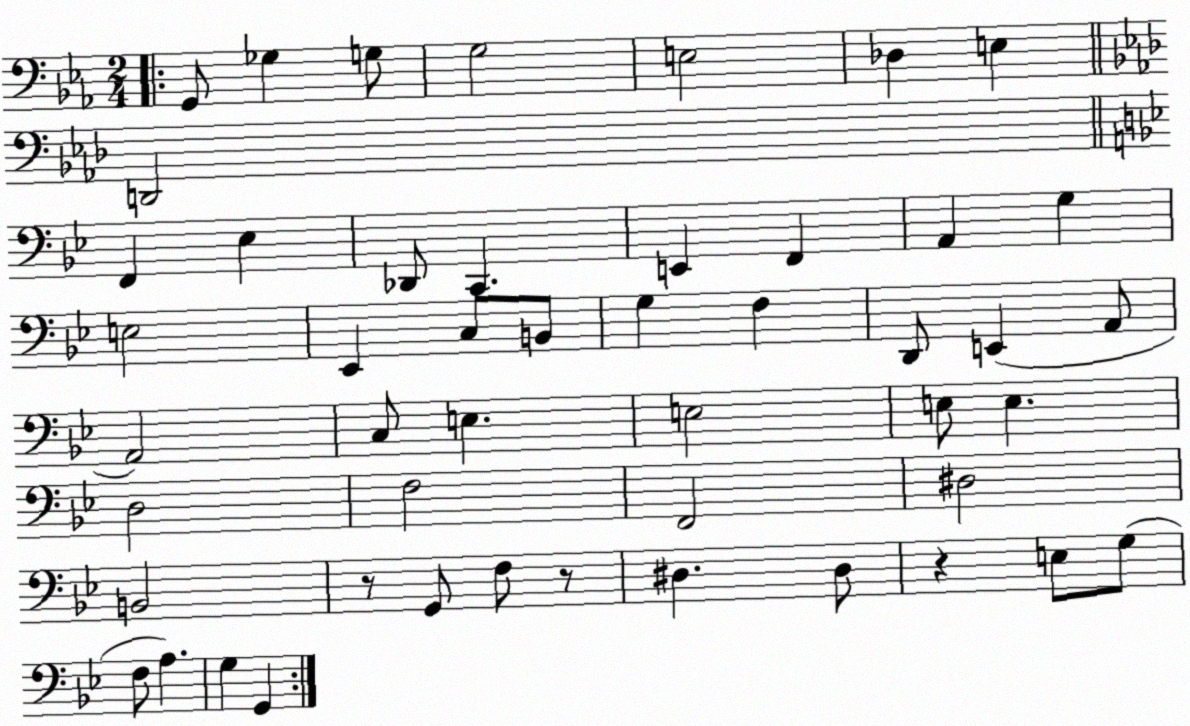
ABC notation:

X:1
T:
M:2/4
L:1/8
K:Eb clef=bass
|: G,, _G,2 =G, | G,4 | =E,4 | _D,2 =E,2 ||
K:Ab clef=bass
=D,,4 ||
K:Gm clef=bass
F,,2 E,2 | _D,, C,,3 | =E,,2 F,,2 | A,,2 G,2 |
=E,4 | E,,2 C, =B,, | G,2 F,2 | D,, (=E,,2 A,, |
A,,4) | C, =E,3 | =E,4 | =E, =E,3 |
D,4 | F,4 | F,,4 | ^D,4 |
=B,,4 | z G,, F, z | ^D,3 ^D, | z2 =E, (G, |
F, A,3) | G,2 G,,2 :|